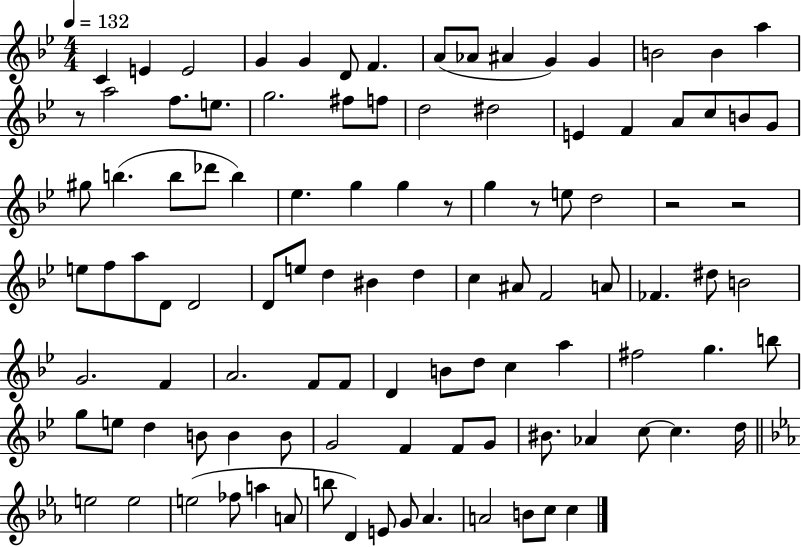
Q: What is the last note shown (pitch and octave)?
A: C5